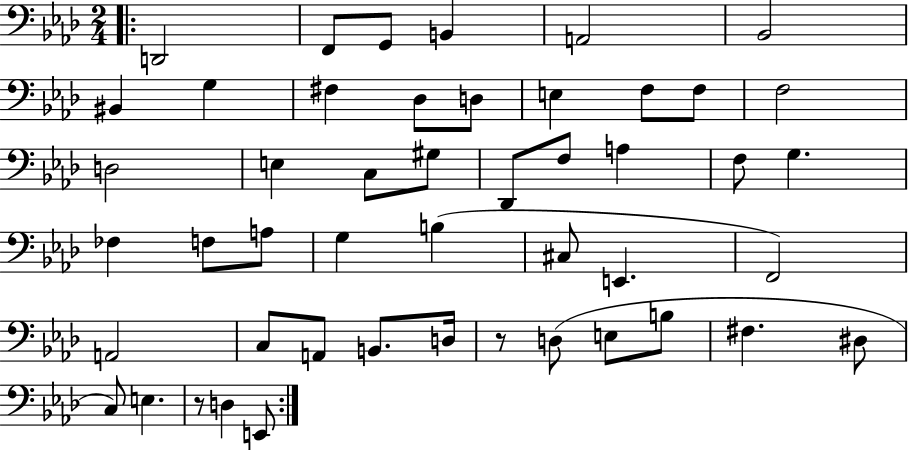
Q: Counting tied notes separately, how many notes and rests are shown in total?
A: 48